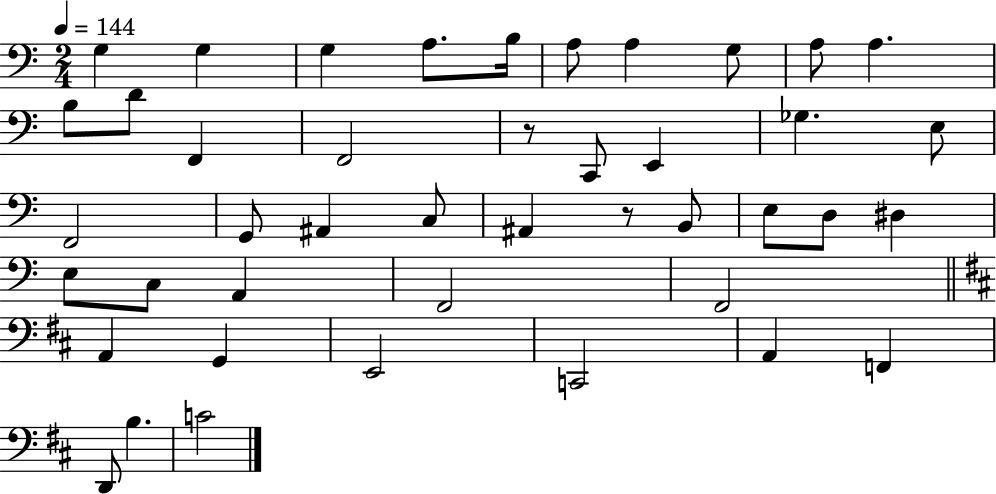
{
  \clef bass
  \numericTimeSignature
  \time 2/4
  \key c \major
  \tempo 4 = 144
  g4 g4 | g4 a8. b16 | a8 a4 g8 | a8 a4. | \break b8 d'8 f,4 | f,2 | r8 c,8 e,4 | ges4. e8 | \break f,2 | g,8 ais,4 c8 | ais,4 r8 b,8 | e8 d8 dis4 | \break e8 c8 a,4 | f,2 | f,2 | \bar "||" \break \key d \major a,4 g,4 | e,2 | c,2 | a,4 f,4 | \break d,8 b4. | c'2 | \bar "|."
}